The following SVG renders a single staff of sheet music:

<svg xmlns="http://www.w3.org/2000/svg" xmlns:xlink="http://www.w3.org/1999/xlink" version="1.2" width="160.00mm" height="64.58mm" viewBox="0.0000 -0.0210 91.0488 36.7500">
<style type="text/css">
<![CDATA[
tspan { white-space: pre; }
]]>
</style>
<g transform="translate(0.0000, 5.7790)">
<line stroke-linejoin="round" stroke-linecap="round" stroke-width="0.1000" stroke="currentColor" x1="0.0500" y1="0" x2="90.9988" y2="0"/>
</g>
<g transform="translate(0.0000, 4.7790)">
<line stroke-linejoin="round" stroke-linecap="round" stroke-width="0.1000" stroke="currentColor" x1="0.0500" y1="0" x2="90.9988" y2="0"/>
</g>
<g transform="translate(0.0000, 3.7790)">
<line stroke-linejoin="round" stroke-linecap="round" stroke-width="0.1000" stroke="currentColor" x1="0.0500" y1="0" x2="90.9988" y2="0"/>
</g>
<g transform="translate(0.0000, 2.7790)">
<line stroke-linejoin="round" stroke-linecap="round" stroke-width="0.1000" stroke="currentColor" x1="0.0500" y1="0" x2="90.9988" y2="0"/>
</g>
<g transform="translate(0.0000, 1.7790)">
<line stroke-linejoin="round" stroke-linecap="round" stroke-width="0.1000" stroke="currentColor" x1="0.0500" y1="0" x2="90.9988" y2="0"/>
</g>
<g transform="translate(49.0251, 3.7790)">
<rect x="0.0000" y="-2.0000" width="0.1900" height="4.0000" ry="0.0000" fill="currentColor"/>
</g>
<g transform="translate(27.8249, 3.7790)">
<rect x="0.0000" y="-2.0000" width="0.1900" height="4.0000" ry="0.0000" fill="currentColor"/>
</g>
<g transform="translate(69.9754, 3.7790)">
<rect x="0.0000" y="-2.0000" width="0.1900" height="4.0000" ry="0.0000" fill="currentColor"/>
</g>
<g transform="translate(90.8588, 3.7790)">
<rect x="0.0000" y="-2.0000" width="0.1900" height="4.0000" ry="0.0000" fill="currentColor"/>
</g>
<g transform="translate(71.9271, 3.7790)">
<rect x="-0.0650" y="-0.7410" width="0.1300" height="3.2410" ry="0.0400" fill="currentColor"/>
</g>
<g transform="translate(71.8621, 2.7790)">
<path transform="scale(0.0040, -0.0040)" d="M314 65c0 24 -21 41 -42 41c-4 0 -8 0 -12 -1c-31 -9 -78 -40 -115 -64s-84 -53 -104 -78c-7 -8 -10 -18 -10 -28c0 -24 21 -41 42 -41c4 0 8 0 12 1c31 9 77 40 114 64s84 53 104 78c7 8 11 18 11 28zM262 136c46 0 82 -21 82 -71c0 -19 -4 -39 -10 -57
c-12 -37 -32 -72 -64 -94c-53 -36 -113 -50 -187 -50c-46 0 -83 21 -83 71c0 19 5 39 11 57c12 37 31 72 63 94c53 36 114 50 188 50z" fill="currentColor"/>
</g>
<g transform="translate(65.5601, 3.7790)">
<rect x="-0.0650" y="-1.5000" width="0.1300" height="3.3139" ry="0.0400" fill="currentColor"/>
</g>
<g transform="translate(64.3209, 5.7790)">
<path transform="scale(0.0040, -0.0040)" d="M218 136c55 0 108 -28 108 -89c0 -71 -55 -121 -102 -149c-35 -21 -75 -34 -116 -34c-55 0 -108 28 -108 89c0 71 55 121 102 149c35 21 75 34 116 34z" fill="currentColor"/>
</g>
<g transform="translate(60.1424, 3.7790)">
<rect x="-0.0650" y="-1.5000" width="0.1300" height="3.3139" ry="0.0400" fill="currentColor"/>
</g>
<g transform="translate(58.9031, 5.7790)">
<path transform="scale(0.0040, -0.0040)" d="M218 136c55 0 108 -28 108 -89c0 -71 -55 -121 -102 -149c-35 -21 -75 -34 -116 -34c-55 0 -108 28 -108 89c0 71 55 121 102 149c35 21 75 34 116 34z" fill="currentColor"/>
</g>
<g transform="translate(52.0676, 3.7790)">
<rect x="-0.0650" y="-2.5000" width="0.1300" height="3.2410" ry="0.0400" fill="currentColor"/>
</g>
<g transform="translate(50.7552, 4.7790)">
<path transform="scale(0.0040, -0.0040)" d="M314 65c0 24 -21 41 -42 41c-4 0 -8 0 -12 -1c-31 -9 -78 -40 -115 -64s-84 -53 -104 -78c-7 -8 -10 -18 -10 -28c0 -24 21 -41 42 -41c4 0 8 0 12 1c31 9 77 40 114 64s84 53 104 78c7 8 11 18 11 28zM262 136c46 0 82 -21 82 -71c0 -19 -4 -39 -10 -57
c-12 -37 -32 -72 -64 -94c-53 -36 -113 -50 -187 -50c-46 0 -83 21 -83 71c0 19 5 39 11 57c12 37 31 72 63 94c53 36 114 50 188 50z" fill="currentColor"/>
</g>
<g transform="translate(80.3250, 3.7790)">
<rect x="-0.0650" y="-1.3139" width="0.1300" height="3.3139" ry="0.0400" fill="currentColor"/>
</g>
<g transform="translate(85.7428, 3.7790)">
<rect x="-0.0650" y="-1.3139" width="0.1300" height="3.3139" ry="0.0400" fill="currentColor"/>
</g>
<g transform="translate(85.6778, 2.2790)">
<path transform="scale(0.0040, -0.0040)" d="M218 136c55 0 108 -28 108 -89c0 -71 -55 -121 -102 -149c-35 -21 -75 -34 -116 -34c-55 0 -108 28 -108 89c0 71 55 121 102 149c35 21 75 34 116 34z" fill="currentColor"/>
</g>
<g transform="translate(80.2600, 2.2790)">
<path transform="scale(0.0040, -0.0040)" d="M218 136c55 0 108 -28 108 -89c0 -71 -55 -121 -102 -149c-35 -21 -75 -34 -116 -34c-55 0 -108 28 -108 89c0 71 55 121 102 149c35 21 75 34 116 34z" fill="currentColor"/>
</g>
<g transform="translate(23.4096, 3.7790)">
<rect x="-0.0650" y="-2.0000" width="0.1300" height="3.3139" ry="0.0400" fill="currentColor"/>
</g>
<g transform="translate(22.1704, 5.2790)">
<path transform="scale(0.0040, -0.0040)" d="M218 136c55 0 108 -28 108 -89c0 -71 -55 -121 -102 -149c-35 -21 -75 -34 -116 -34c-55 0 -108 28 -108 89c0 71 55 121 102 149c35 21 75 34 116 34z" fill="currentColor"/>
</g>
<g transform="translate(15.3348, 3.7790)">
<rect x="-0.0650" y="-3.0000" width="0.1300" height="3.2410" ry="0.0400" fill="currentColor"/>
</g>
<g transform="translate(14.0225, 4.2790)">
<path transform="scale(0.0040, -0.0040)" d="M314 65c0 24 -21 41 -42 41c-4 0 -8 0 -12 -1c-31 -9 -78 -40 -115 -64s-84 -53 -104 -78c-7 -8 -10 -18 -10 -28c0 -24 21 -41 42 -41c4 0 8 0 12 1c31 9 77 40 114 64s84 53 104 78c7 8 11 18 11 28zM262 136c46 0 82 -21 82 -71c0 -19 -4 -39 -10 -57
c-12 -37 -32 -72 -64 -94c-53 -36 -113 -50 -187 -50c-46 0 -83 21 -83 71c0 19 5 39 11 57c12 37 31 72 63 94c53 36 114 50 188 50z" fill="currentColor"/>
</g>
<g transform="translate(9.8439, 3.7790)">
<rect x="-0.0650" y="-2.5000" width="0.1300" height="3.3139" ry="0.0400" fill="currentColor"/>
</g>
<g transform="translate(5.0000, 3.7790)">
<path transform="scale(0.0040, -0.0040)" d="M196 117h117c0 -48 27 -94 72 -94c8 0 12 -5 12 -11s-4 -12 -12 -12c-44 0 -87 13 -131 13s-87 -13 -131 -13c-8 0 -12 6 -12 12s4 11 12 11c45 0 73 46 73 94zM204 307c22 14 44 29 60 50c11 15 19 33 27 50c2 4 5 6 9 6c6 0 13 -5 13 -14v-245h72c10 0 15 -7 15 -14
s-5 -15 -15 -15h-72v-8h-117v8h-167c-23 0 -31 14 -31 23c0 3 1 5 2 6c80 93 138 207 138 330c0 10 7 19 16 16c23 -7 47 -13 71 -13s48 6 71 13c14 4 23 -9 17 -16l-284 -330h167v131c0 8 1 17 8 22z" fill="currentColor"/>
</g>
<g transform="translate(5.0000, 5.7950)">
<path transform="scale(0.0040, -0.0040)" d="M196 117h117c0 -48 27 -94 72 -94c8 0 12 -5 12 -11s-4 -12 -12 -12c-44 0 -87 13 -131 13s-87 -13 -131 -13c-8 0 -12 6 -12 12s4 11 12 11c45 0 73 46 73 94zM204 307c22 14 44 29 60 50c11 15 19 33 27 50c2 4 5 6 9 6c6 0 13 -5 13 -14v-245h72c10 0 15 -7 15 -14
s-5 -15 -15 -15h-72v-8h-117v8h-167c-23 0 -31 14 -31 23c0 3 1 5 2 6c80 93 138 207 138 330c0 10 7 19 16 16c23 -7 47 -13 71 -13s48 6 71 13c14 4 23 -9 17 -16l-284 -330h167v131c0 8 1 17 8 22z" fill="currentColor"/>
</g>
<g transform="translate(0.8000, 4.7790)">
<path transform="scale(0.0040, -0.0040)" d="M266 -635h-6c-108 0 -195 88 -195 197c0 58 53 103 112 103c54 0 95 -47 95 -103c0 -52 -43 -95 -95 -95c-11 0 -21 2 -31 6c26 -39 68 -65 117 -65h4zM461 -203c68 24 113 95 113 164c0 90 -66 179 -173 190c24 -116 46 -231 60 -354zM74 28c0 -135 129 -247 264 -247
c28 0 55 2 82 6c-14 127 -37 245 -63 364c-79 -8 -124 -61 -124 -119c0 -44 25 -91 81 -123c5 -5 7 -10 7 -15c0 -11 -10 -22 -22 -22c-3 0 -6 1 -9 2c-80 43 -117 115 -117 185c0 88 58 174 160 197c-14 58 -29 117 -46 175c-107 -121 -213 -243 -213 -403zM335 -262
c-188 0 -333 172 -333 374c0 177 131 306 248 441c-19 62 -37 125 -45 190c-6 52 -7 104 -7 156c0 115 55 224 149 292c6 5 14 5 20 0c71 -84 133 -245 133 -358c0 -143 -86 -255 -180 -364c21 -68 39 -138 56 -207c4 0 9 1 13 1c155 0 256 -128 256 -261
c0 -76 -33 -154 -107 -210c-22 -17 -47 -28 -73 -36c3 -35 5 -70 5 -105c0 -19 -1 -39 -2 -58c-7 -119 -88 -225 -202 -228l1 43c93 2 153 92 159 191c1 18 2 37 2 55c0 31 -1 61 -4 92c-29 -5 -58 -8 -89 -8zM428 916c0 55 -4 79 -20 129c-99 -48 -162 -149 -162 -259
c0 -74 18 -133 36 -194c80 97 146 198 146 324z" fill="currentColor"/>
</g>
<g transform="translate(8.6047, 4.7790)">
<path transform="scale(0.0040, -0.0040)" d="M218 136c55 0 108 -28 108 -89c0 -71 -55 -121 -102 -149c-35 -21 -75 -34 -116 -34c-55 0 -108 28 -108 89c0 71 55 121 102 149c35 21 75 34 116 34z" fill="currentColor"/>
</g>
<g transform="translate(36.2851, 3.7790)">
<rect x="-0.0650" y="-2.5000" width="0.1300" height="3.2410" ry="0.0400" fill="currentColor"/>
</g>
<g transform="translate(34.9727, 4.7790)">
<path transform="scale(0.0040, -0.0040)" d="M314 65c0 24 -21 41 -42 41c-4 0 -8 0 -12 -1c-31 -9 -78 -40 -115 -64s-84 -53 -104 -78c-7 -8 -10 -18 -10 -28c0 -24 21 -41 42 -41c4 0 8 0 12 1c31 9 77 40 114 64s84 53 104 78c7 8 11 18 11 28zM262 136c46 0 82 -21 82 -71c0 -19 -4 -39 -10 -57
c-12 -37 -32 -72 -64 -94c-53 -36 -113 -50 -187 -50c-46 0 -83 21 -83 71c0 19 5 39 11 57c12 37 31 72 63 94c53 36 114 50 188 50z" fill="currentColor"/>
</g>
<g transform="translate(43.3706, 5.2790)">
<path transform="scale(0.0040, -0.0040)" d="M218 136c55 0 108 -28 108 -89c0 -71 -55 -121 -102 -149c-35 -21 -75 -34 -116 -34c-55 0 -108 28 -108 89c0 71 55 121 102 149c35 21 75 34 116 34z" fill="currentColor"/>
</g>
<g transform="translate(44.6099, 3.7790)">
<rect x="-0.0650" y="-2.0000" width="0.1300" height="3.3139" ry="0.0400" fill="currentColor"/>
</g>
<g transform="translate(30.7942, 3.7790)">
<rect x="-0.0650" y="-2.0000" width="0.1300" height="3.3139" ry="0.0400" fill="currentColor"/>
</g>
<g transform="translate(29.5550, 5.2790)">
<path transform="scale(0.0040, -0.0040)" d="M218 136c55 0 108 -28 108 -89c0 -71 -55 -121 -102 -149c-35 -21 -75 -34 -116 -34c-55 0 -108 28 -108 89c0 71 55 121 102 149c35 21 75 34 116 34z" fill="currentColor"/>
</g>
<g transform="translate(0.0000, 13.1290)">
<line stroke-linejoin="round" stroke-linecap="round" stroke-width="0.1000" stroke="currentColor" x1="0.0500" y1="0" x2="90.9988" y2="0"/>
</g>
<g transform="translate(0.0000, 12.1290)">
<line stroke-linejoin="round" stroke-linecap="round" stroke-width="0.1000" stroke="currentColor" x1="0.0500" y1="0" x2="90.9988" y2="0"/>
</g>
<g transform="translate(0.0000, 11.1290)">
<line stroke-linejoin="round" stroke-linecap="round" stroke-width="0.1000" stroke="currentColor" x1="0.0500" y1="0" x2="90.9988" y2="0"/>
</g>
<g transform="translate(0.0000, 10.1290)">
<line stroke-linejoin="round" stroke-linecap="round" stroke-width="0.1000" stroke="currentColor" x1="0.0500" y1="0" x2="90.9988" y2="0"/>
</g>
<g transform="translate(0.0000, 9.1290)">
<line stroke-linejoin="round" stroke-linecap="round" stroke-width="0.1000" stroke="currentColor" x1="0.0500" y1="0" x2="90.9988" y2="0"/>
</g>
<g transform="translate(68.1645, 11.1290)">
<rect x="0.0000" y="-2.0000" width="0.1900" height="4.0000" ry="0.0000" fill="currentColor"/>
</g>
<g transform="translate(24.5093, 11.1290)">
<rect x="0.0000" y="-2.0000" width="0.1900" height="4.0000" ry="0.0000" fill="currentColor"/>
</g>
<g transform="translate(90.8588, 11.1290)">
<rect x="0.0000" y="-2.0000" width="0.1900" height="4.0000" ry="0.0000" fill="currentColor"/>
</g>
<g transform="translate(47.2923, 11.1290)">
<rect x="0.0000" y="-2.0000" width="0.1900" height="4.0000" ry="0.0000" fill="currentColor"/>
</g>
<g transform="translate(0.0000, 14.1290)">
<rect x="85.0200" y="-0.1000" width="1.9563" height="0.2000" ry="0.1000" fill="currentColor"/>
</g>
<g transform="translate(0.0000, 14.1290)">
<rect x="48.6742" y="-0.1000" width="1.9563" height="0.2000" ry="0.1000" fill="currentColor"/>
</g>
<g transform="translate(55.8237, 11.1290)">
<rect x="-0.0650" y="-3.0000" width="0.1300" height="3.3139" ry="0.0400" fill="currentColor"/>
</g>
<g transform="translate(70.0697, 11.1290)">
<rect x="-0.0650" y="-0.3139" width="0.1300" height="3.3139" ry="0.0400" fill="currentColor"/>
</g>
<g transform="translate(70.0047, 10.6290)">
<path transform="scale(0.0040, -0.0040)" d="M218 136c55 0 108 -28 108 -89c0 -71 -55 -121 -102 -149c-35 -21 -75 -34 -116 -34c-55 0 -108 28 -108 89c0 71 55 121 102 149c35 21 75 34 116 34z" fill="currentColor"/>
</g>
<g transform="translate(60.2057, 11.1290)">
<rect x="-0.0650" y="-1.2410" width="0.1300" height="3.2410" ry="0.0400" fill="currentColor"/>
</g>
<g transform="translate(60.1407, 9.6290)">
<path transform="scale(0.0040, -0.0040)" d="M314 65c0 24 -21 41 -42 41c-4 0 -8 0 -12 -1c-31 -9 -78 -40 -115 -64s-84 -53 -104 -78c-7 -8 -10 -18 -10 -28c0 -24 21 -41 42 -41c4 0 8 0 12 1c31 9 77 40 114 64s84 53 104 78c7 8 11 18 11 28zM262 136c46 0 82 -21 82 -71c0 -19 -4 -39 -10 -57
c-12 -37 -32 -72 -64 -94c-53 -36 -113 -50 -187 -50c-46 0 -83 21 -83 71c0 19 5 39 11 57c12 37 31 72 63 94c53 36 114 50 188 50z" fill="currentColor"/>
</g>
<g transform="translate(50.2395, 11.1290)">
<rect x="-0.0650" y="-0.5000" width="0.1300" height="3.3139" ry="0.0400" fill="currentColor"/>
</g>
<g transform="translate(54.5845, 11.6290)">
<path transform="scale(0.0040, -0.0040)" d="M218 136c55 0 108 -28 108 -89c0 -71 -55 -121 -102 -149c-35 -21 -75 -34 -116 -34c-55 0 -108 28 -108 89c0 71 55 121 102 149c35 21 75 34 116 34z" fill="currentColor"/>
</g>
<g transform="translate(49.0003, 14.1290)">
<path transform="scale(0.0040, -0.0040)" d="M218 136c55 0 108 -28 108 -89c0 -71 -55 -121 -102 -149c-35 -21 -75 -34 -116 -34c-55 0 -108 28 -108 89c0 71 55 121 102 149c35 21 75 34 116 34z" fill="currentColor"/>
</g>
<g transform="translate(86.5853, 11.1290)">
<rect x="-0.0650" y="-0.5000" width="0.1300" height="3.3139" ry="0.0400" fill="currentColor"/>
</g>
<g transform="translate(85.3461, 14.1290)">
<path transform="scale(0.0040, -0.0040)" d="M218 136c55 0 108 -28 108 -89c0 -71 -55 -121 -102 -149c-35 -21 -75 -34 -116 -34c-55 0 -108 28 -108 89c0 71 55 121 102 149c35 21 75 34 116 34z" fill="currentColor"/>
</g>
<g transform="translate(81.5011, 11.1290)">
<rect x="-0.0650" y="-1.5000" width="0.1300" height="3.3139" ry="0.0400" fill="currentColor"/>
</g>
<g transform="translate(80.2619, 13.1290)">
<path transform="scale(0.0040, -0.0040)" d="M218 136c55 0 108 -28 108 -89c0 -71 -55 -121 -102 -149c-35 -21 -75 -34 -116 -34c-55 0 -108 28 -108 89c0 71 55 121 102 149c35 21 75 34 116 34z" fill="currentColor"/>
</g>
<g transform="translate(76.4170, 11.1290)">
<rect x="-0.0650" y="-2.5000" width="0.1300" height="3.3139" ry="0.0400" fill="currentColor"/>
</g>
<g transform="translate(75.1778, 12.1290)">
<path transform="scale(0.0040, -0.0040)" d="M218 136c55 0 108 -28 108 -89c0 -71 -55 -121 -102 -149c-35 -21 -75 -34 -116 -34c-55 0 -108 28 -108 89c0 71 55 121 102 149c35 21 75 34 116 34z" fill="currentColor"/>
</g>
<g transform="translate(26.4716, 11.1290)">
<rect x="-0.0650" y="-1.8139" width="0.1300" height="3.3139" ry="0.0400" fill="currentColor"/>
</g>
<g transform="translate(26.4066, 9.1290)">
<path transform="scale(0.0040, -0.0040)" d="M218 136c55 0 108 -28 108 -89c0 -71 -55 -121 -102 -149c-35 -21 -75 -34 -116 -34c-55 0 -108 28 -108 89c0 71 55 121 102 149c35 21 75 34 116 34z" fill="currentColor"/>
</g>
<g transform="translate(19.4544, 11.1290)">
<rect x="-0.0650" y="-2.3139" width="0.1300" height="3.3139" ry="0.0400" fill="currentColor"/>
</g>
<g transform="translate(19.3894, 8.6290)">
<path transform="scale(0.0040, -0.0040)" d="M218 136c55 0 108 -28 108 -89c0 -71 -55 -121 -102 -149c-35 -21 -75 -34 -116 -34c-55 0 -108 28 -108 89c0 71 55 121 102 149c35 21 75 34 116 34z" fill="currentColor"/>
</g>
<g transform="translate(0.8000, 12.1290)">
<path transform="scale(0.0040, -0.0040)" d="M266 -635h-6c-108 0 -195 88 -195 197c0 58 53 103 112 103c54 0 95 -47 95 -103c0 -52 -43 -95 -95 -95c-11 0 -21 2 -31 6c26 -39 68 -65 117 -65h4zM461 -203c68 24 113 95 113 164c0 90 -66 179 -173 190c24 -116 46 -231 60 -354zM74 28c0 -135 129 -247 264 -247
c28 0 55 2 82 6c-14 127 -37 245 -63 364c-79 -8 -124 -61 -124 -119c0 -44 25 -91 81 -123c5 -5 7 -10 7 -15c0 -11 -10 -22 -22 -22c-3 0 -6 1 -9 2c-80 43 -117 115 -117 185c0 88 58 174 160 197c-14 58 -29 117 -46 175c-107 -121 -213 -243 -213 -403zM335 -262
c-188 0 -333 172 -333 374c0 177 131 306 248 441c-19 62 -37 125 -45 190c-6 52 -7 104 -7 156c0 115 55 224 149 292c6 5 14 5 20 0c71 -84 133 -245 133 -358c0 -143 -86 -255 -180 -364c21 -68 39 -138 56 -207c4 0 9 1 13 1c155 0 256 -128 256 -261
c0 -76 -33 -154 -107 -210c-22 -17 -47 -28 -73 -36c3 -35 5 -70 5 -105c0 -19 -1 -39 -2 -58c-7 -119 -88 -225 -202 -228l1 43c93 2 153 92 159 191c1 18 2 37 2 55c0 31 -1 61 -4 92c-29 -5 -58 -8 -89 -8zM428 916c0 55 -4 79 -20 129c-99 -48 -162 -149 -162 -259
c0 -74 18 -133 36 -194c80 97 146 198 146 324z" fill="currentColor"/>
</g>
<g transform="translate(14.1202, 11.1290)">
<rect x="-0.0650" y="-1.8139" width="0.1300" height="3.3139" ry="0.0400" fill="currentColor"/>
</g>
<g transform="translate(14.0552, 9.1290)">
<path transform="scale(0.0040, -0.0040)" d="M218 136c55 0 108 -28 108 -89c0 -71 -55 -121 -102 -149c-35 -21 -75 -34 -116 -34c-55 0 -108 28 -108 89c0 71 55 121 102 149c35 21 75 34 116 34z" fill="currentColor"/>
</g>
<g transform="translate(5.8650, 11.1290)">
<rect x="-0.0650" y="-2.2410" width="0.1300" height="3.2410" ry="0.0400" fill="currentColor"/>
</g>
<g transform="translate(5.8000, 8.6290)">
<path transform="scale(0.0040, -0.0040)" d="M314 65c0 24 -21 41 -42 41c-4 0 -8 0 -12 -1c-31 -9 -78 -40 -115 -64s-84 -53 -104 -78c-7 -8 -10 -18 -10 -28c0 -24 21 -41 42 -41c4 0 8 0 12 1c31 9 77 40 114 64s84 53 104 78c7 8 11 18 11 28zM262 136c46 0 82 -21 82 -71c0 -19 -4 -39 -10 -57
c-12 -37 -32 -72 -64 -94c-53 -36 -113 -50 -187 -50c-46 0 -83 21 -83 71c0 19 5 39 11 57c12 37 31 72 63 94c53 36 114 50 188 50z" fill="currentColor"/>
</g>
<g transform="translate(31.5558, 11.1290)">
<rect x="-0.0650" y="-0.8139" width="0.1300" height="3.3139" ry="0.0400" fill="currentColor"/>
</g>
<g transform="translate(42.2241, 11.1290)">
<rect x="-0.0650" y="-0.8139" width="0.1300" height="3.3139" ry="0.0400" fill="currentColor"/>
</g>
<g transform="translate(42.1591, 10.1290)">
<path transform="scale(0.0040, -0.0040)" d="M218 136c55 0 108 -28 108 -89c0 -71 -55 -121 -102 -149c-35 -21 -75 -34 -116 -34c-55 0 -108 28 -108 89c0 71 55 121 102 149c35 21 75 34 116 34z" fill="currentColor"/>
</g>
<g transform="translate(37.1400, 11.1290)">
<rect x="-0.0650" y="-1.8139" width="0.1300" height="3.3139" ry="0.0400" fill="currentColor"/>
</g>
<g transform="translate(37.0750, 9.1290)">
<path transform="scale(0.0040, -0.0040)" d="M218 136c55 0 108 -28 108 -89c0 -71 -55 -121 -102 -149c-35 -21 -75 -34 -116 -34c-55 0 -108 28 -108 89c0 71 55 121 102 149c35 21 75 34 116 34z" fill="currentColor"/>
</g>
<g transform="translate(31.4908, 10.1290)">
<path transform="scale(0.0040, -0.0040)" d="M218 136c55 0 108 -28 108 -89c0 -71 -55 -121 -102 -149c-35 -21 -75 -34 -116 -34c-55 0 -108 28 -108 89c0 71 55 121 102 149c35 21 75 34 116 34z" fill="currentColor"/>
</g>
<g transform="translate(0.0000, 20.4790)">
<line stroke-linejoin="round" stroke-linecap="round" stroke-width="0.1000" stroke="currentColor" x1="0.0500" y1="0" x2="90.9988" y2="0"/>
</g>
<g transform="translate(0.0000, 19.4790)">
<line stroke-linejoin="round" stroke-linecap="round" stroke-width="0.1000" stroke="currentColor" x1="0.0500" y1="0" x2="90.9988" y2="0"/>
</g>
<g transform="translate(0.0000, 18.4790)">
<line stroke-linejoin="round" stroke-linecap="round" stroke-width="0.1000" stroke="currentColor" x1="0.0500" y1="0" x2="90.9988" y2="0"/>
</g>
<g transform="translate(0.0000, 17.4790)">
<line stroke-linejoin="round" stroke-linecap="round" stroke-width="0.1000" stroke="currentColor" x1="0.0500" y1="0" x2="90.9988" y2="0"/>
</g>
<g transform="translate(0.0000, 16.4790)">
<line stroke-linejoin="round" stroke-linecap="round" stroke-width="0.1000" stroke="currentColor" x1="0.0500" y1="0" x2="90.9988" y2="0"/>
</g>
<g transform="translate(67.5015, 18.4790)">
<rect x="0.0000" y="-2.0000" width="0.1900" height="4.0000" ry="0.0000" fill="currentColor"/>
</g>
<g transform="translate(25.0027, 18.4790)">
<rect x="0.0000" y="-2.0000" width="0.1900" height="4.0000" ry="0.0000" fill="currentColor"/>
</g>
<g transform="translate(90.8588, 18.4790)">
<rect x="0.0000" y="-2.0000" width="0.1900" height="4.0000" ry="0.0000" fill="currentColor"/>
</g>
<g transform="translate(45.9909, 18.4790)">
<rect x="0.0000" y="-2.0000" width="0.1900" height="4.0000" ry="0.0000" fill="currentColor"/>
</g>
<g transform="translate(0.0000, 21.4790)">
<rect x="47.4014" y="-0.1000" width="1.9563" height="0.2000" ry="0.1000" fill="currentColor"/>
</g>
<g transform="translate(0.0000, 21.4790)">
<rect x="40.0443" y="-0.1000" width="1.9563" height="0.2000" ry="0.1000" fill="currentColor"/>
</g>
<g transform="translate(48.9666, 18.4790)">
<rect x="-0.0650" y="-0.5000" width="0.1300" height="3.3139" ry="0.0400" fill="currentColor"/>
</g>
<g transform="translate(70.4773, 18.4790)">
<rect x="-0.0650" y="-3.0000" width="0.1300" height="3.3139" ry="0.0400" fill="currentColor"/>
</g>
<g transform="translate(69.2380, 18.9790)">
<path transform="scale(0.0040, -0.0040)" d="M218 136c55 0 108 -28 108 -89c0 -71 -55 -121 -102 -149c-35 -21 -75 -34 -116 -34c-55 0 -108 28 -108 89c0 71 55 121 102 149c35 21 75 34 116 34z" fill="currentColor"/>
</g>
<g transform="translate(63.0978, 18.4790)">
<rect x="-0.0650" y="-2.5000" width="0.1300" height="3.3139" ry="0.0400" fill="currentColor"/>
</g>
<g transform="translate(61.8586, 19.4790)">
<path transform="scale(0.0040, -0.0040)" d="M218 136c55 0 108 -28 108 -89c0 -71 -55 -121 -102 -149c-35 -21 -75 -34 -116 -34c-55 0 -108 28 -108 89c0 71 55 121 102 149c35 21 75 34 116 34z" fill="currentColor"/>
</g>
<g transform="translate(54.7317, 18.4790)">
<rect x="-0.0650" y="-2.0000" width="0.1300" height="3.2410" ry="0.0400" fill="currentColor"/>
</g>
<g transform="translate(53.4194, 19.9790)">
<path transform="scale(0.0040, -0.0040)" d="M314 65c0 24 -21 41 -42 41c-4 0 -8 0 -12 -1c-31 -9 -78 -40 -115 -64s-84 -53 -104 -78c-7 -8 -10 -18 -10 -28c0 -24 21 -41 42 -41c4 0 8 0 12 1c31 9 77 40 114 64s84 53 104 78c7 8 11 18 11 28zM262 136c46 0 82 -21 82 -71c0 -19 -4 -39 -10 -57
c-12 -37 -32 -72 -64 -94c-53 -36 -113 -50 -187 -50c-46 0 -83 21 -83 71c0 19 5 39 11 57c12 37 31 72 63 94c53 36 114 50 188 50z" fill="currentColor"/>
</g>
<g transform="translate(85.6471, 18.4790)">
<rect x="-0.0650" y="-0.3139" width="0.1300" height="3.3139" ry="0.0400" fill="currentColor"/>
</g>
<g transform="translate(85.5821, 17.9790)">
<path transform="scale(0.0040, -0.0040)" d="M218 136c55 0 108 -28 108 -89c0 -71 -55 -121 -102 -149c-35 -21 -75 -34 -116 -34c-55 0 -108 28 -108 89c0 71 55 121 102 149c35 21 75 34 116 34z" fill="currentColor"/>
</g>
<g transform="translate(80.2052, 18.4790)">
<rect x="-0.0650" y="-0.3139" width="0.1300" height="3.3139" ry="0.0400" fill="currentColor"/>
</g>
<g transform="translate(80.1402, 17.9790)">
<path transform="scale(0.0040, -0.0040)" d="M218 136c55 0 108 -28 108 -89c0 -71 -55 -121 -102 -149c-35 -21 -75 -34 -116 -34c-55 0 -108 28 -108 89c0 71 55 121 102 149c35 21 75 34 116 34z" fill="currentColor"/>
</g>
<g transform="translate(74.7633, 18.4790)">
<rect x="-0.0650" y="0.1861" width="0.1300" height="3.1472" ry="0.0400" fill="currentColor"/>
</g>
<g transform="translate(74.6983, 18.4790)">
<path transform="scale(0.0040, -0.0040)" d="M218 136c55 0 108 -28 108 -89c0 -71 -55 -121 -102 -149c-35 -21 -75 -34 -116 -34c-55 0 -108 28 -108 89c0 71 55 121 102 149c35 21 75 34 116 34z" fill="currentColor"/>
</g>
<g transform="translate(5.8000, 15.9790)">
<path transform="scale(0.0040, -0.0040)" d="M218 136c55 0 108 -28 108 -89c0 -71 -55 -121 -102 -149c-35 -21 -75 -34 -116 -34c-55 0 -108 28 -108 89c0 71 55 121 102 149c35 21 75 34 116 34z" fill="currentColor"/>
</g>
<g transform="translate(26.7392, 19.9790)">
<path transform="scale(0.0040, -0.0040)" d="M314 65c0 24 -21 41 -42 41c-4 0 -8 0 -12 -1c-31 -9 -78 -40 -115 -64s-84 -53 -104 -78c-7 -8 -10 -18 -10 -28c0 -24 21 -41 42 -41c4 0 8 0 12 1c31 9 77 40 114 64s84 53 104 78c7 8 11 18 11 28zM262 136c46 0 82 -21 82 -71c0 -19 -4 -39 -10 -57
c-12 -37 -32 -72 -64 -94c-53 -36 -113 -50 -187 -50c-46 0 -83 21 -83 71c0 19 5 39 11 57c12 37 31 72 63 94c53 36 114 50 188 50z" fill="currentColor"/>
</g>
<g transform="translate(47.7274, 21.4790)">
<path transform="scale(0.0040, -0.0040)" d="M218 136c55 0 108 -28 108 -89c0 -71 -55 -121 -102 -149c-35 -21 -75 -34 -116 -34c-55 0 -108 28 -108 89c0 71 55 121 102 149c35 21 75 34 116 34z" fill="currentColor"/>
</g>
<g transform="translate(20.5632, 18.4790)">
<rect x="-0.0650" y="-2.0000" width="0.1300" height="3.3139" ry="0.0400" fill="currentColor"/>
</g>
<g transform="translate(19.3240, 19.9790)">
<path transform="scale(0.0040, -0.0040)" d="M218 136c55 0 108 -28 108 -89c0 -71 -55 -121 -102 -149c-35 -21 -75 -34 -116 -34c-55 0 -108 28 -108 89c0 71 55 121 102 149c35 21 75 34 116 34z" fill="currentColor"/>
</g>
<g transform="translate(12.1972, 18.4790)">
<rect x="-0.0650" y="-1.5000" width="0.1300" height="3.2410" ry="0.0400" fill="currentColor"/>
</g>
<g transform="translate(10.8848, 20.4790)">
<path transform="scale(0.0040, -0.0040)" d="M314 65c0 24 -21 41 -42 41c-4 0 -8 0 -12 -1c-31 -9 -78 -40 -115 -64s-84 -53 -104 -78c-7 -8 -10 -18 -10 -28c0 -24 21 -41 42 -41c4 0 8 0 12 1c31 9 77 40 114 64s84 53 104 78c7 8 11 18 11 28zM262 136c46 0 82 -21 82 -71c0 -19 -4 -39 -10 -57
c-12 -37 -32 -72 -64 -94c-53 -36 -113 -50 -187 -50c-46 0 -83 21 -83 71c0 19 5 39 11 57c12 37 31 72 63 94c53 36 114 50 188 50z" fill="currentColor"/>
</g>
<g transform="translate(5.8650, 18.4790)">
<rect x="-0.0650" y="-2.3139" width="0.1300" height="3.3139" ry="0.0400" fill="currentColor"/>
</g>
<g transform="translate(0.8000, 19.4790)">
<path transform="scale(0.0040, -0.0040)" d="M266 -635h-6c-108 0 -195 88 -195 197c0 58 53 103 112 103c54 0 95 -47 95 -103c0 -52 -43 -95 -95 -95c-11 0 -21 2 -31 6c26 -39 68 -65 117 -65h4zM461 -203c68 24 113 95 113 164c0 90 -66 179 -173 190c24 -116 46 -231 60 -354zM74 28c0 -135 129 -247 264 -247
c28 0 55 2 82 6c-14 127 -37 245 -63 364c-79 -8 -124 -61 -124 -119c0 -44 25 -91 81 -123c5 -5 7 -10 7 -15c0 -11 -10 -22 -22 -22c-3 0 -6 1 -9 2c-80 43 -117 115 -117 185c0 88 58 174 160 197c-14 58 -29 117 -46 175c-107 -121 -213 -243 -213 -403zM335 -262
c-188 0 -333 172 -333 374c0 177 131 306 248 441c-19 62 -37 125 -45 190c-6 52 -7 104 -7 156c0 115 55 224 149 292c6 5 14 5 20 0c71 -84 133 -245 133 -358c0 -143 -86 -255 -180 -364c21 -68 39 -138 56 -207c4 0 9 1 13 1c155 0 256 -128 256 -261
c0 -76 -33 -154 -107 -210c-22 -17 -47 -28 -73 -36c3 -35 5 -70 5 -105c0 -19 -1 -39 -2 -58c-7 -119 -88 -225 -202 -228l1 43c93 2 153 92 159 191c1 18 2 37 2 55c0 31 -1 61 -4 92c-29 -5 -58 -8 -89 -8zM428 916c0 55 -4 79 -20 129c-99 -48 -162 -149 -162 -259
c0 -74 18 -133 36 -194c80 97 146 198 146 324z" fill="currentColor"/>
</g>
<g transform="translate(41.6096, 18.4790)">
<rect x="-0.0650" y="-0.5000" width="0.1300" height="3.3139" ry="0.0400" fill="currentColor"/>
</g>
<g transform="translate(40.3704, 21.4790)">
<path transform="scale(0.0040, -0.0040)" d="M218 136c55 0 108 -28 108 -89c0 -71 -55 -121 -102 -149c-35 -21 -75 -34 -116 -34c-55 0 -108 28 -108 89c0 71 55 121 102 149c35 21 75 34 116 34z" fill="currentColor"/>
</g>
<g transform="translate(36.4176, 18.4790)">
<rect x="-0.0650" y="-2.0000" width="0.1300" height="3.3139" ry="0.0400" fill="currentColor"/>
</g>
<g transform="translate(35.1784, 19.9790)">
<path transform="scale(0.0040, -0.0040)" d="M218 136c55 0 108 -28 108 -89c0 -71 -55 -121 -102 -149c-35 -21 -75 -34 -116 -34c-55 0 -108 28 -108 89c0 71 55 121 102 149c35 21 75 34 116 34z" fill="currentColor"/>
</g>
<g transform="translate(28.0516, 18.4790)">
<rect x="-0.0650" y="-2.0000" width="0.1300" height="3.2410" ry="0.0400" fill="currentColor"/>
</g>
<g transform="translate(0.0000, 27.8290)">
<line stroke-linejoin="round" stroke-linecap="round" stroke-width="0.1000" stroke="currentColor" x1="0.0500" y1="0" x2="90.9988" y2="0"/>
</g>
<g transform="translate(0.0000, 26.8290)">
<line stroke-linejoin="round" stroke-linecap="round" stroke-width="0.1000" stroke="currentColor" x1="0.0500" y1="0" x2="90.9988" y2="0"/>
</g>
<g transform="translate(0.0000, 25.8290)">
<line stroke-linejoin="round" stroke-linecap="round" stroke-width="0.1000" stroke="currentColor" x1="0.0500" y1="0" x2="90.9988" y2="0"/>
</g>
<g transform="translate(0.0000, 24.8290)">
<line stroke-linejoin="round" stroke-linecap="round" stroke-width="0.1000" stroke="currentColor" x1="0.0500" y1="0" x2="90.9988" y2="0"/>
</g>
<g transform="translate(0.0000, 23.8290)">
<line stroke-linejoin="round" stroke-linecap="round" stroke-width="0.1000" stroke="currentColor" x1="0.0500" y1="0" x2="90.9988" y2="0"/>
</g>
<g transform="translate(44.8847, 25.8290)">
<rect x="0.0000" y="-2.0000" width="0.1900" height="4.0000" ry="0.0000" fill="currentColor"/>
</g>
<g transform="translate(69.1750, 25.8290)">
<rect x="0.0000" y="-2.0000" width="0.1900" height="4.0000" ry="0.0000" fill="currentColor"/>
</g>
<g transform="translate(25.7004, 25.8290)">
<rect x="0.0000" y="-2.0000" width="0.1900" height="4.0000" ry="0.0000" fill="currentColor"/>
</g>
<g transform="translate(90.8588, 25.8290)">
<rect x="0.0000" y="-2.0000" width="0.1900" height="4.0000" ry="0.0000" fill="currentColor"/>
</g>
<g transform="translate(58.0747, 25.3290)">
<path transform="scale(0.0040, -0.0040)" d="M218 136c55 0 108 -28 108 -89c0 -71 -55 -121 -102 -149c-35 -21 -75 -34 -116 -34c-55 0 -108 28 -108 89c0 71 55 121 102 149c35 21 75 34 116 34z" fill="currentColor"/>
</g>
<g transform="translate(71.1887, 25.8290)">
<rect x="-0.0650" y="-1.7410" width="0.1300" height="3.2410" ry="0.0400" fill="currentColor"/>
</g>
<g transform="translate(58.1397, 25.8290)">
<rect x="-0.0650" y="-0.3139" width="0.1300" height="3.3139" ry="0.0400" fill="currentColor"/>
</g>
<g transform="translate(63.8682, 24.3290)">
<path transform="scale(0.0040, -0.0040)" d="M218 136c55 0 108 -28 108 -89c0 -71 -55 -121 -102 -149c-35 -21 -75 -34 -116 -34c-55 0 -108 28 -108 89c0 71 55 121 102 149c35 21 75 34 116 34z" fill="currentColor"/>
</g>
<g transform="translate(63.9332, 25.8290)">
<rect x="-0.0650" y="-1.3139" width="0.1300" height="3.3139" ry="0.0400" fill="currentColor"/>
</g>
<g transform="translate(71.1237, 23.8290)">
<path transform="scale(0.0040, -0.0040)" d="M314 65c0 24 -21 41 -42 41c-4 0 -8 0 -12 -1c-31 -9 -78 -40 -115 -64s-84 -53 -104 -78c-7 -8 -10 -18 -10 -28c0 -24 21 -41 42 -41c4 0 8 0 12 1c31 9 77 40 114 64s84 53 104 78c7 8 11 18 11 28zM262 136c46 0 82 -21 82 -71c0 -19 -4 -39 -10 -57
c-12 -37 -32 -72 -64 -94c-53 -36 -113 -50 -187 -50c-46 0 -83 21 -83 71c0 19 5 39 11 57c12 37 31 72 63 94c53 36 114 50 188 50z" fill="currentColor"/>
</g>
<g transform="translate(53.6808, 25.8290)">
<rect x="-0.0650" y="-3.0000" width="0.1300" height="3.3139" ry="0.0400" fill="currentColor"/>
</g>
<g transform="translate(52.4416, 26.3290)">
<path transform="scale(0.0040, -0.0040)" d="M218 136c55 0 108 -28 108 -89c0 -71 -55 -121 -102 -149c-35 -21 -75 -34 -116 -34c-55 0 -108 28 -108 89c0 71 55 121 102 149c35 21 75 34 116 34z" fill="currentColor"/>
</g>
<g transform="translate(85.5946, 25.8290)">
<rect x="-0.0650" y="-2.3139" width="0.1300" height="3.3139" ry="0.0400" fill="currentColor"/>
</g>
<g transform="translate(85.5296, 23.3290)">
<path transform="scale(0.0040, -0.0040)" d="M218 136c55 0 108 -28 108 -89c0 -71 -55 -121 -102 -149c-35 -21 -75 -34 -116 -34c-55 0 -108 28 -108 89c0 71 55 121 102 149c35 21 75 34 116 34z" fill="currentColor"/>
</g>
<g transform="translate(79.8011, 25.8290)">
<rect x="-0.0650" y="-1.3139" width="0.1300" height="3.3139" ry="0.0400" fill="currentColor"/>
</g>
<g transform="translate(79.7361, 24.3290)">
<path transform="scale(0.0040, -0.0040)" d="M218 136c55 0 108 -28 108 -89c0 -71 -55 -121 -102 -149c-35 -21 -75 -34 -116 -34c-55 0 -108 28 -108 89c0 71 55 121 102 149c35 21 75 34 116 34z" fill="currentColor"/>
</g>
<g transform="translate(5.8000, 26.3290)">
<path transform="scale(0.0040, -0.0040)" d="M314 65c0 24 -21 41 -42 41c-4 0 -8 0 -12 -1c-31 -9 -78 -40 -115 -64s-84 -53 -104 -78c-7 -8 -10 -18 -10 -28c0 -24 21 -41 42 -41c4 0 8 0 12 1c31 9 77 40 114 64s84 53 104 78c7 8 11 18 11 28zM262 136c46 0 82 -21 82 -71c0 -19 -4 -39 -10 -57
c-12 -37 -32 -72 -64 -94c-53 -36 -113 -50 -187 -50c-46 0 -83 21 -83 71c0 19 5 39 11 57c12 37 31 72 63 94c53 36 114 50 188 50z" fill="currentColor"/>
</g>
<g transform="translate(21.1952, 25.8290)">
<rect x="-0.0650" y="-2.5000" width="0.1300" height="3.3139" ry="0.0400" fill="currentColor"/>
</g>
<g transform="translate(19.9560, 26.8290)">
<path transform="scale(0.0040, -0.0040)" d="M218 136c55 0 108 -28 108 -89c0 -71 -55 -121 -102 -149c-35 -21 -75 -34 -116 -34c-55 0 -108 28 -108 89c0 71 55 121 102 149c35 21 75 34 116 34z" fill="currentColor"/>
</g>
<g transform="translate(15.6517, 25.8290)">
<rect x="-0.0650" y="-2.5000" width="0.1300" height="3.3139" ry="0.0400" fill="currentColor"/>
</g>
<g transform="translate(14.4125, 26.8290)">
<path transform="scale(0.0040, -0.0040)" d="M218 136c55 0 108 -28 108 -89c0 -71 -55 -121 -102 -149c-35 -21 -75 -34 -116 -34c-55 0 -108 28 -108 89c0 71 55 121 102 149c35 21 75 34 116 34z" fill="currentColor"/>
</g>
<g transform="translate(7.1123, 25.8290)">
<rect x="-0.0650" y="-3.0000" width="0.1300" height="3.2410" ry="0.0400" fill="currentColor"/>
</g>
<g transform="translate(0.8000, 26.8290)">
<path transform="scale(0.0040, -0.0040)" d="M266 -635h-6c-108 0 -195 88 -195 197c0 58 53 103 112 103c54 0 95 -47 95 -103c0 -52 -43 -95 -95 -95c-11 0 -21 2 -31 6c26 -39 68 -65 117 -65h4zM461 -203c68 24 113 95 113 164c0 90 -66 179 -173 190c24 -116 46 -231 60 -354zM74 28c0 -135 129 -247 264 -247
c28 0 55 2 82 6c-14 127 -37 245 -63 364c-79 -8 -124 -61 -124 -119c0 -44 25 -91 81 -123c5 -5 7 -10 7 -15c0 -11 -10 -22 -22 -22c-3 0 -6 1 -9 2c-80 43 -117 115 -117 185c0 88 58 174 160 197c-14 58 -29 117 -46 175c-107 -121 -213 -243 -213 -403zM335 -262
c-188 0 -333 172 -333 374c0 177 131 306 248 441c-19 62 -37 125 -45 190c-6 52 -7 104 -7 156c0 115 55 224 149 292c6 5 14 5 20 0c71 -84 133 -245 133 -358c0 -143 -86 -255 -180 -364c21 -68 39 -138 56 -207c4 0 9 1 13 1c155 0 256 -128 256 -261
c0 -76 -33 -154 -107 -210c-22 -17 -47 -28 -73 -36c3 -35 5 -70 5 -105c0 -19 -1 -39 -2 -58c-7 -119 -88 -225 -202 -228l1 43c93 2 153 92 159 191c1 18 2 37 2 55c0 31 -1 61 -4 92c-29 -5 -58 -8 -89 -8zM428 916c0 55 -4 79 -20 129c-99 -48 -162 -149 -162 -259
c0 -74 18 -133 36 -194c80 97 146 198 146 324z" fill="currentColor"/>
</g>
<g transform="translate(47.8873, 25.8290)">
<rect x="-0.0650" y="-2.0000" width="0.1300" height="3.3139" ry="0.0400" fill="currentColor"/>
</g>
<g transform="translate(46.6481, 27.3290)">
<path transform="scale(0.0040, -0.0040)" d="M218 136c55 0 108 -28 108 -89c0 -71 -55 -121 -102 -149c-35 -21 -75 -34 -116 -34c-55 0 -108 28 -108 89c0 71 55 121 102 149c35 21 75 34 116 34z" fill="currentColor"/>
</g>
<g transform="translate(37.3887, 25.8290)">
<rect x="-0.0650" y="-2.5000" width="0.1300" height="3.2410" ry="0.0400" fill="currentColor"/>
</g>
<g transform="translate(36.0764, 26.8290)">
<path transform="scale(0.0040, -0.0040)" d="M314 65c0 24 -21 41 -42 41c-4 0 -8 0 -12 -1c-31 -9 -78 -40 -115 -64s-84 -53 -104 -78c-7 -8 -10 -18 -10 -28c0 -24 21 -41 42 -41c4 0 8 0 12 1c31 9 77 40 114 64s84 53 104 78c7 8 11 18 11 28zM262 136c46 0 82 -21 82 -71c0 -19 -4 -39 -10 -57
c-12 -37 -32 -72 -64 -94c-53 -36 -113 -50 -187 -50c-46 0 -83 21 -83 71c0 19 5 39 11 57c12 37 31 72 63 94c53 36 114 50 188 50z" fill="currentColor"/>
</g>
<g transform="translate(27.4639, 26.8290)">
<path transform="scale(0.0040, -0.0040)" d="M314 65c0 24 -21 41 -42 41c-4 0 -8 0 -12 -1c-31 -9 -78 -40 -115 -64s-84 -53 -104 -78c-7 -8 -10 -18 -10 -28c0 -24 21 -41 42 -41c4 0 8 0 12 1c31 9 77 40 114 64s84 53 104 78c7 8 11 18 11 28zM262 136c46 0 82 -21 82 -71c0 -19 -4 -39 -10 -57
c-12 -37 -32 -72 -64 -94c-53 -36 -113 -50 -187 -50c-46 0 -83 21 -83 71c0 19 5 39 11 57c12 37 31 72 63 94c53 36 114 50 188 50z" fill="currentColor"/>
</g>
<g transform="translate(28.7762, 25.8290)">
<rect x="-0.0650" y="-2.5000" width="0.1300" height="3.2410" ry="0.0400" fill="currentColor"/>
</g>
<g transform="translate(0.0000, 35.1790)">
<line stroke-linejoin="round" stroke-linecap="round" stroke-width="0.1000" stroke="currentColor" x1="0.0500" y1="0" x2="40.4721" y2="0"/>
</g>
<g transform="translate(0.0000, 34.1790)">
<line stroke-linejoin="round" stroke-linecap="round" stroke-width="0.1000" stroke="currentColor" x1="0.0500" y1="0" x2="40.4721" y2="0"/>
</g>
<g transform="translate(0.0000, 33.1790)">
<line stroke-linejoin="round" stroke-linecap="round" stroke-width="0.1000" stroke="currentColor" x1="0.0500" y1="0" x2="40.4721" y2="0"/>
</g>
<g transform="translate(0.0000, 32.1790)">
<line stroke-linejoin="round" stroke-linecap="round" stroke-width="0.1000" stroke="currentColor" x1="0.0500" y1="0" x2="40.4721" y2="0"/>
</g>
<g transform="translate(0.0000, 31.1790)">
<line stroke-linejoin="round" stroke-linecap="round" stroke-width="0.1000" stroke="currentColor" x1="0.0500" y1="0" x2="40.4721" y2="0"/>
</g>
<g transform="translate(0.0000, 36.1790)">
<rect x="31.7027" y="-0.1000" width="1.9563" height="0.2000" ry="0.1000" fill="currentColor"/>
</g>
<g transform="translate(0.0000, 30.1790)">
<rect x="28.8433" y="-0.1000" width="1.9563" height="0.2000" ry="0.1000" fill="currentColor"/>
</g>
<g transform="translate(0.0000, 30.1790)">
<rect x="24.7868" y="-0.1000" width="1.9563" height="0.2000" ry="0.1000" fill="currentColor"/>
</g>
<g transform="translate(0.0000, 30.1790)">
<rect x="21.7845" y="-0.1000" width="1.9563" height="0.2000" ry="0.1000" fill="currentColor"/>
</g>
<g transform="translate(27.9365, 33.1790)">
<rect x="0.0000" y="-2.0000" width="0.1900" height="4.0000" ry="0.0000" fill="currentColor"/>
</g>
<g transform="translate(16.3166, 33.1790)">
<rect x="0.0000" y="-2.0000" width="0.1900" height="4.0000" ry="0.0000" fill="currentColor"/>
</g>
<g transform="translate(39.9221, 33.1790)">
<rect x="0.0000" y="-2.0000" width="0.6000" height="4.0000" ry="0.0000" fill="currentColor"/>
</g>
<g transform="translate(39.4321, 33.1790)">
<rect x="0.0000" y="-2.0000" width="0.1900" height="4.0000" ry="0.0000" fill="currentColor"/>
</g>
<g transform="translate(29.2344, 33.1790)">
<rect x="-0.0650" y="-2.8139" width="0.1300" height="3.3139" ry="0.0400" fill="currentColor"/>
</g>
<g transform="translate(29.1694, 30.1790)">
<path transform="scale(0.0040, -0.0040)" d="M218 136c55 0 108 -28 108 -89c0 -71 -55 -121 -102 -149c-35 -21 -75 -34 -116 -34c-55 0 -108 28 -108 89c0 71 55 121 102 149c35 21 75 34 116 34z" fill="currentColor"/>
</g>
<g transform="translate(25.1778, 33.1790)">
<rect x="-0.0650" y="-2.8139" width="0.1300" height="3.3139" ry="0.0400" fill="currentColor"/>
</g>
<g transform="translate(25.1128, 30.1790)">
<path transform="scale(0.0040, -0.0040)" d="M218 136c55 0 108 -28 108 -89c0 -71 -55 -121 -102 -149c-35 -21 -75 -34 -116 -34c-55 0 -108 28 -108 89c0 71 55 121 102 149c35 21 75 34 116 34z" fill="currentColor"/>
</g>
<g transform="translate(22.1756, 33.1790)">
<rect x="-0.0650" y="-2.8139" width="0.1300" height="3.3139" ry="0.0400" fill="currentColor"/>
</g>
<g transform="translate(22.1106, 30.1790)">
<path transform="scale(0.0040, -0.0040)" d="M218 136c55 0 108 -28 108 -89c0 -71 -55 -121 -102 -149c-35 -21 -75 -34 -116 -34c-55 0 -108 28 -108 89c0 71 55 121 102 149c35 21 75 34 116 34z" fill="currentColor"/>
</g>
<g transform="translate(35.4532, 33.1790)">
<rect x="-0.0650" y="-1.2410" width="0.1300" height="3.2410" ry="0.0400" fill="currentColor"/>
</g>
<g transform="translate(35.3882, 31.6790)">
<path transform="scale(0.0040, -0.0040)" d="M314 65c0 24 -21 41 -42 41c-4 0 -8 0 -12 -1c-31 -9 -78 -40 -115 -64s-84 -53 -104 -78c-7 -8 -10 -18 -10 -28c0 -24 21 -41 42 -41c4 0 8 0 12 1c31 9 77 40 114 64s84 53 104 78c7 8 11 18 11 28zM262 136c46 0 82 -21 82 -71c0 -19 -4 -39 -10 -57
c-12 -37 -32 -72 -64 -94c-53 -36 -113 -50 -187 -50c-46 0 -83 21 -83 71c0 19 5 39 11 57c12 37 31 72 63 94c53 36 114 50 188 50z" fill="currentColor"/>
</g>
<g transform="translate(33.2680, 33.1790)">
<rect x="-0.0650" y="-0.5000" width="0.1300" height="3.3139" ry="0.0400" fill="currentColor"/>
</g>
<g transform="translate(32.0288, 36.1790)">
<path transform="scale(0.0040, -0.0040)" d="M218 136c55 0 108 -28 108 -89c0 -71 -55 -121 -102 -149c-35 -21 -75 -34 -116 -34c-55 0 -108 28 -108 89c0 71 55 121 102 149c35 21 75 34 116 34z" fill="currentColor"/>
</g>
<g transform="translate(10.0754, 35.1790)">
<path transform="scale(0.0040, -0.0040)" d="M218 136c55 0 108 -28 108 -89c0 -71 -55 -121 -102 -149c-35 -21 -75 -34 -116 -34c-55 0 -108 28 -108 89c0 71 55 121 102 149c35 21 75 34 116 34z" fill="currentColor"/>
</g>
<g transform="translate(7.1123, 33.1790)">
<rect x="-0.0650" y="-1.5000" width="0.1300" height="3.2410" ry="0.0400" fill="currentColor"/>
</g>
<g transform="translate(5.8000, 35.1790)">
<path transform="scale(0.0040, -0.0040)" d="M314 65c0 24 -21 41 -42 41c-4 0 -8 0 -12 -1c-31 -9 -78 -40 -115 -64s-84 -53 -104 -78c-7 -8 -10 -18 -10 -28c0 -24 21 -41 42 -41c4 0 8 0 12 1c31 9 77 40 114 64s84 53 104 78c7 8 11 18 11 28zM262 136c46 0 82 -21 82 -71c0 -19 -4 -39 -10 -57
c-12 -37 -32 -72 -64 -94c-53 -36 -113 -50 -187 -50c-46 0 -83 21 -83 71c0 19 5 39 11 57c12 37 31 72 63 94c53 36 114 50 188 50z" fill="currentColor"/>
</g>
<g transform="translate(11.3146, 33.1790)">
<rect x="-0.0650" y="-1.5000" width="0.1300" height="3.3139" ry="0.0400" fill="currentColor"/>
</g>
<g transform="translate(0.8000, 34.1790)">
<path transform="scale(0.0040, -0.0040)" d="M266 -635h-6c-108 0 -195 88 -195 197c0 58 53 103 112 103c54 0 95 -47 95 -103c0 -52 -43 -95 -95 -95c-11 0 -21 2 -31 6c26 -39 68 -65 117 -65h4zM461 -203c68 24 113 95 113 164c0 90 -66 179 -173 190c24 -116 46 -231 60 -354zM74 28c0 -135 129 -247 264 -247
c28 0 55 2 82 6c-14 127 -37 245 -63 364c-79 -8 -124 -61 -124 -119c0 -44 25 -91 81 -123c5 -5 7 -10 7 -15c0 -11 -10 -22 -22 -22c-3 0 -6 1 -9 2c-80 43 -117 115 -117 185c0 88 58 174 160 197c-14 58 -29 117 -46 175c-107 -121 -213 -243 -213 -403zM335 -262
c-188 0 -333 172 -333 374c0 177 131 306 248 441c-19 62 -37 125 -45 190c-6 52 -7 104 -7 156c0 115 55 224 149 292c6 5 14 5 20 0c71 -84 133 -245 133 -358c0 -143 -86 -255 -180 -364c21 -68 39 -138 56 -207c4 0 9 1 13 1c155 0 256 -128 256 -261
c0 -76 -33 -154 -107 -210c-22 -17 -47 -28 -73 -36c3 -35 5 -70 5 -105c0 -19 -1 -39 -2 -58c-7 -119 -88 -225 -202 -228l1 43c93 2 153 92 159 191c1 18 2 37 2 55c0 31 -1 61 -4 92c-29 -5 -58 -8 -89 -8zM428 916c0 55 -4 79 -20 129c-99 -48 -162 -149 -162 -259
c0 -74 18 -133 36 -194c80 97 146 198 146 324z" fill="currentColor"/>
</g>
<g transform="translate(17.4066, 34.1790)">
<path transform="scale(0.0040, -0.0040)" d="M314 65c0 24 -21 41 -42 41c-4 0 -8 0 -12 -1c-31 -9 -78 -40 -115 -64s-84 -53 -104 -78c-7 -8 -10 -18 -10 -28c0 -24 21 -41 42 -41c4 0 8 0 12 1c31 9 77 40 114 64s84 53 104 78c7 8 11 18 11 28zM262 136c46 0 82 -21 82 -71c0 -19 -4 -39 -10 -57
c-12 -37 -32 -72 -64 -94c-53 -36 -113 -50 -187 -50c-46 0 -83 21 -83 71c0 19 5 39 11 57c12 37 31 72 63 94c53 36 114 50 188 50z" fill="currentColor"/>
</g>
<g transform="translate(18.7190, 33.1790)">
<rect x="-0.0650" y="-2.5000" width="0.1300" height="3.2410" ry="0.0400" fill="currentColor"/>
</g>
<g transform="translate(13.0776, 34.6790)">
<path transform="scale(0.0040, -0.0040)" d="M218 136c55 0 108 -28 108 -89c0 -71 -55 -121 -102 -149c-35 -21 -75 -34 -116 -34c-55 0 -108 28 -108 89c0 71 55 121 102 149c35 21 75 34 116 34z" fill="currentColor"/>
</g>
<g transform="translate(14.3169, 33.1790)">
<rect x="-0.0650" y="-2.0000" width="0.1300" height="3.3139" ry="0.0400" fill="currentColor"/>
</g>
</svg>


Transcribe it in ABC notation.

X:1
T:
M:4/4
L:1/8
K:C
G2 A4 F2 | F2 G4 F2 | G4 E2 E2 | d4 e2 e2 |
g4 f2 g2 | f2 d2 f2 d2 | C2 A2 e4 | c2 G2 E2 C2 |
g2 E4 F2 | F4 F2 C2 | C2 F4 G2 | A2 B2 c2 c2 |
A4 G2 G2 | G4 G4 | F2 A2 c2 e2 | f4 e2 g2 |
E4 E2 F2 | G4 a2 a2 | a2 C2 e4 |]